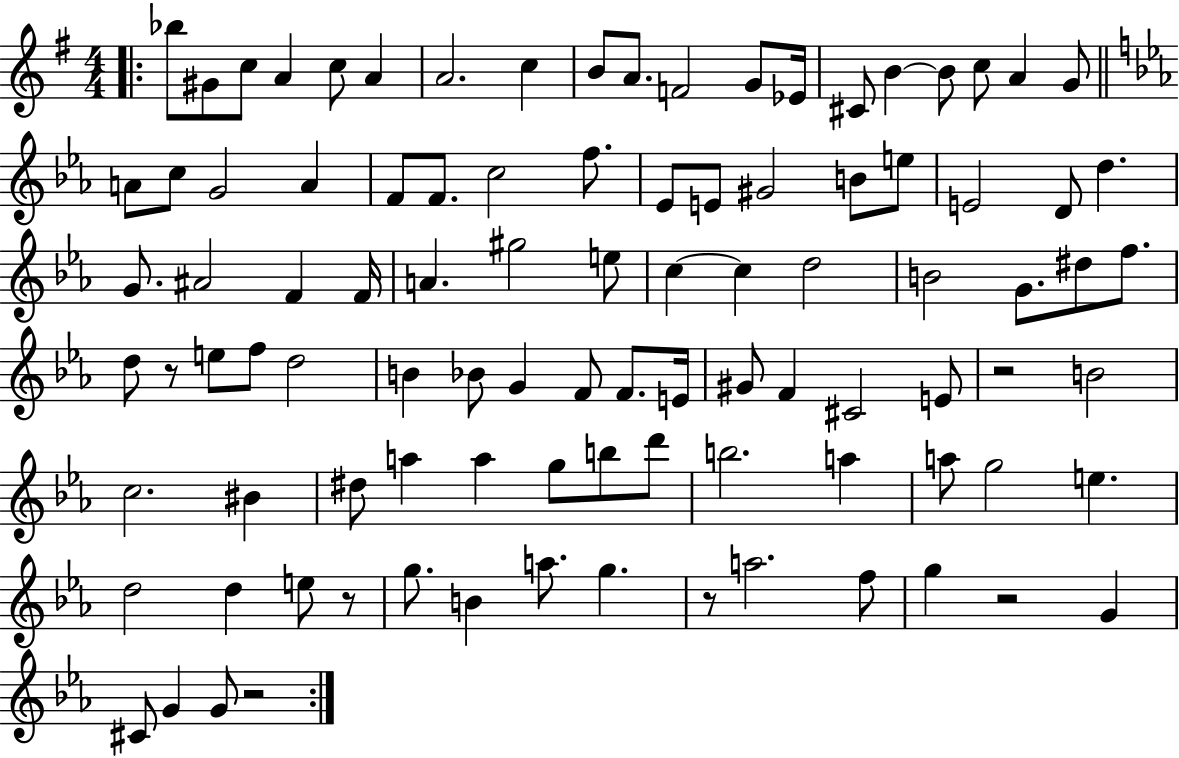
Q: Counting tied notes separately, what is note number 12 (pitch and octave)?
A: G4